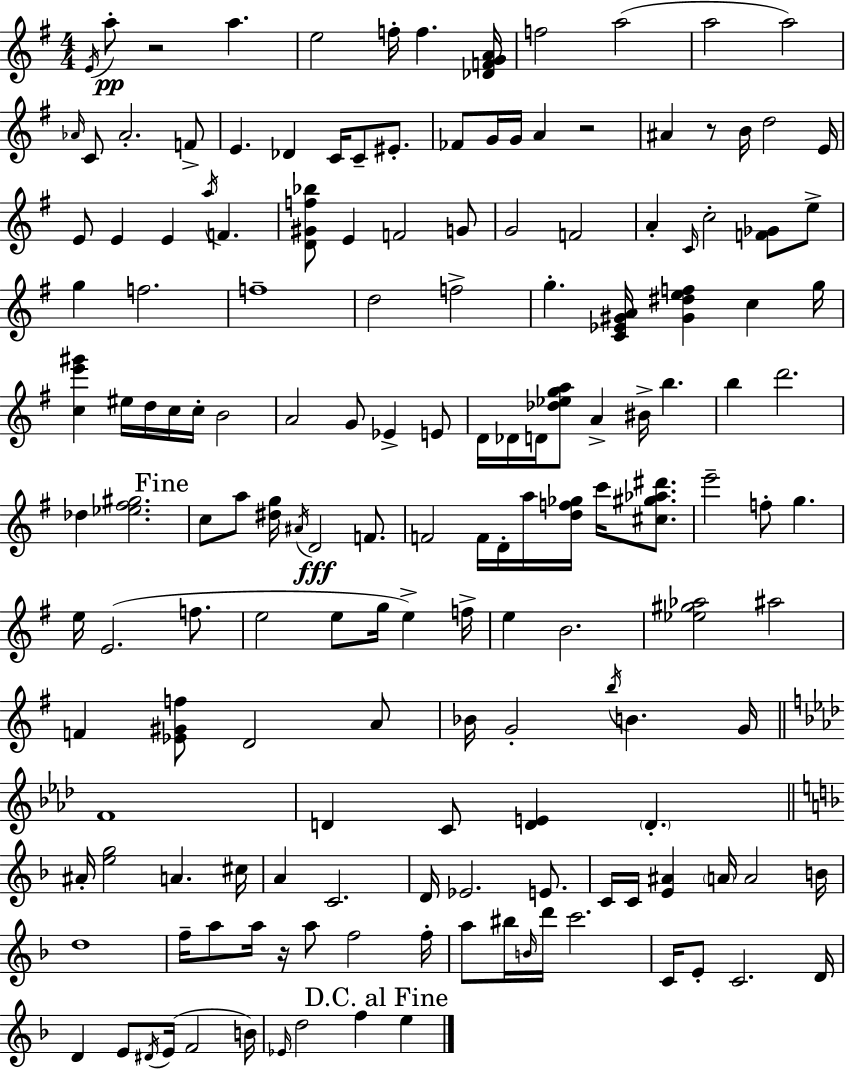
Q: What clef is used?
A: treble